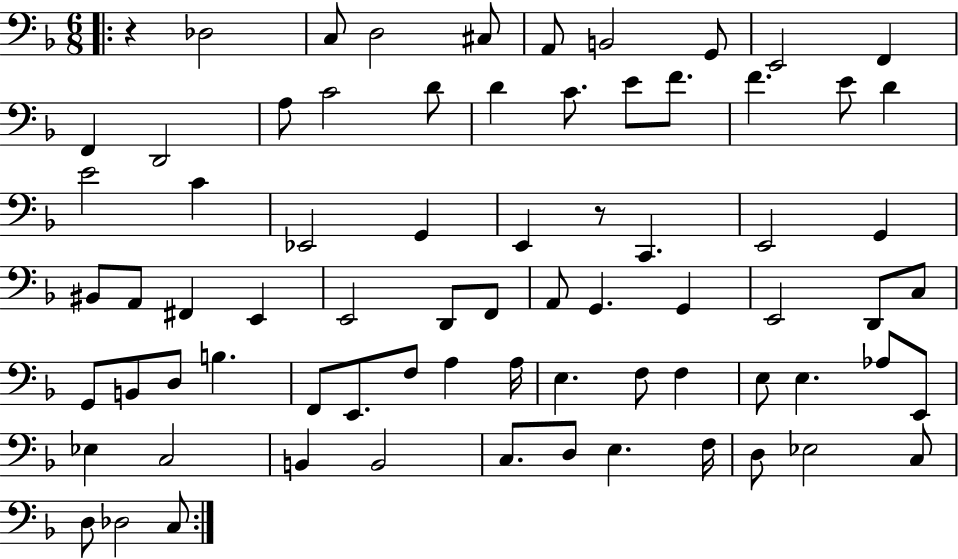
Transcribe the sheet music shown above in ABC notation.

X:1
T:
M:6/8
L:1/8
K:F clef=bass
|: z2 _D,4 | C, D,4 ^C, | A,, =B,,4 G,, | E,,4 F,,2 |
F,,2 D,,4 | A, C4 D | D2 C3/2 E F3/2 | F3 E D2 |
E4 C2 | _E,,4 G,,2 | E,,2 z C,,3 | E,,4 G,,2 |
^B,, A,, ^F,,2 E,,2 | E,,4 D,, F,, | A,, G,,3 G,,2 | E,,4 D,, C, |
G,, =B,, D, =B,3 | F,, E,,3/2 F, A,2 A,/2 | E,3 F, F,2 | E, E,3 _A, E,, |
_E,2 C,4 | =B,,2 =B,,4 | C,3/2 D, E,3 F,/2 | D, _E,4 C, |
D, _D,4 C, :|